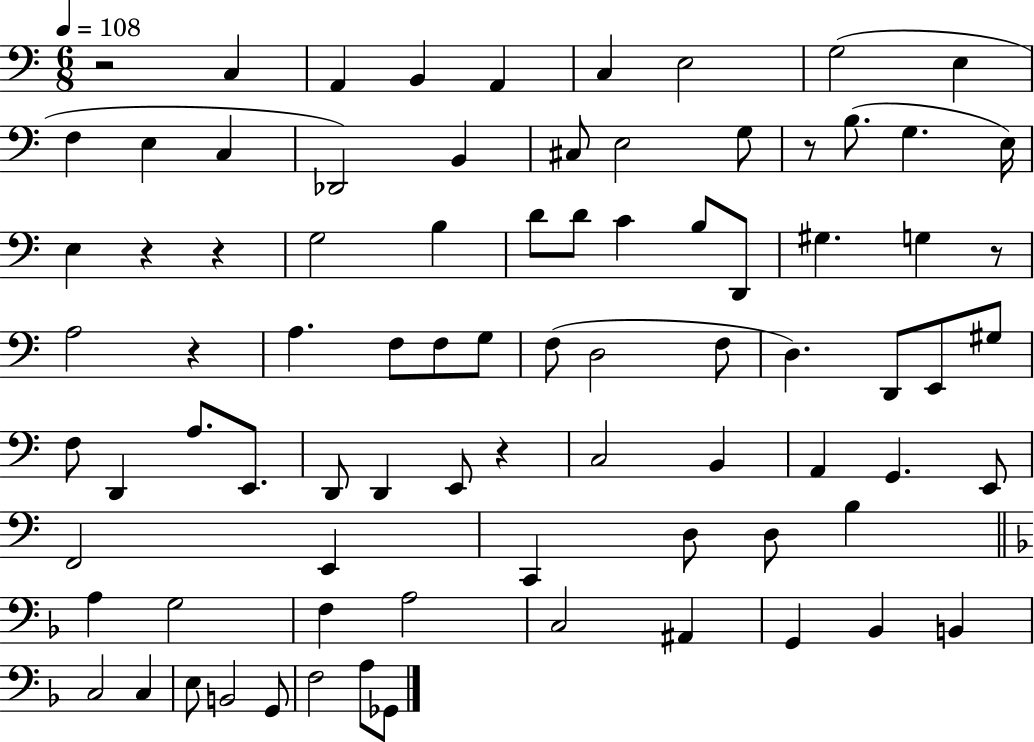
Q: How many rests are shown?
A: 7